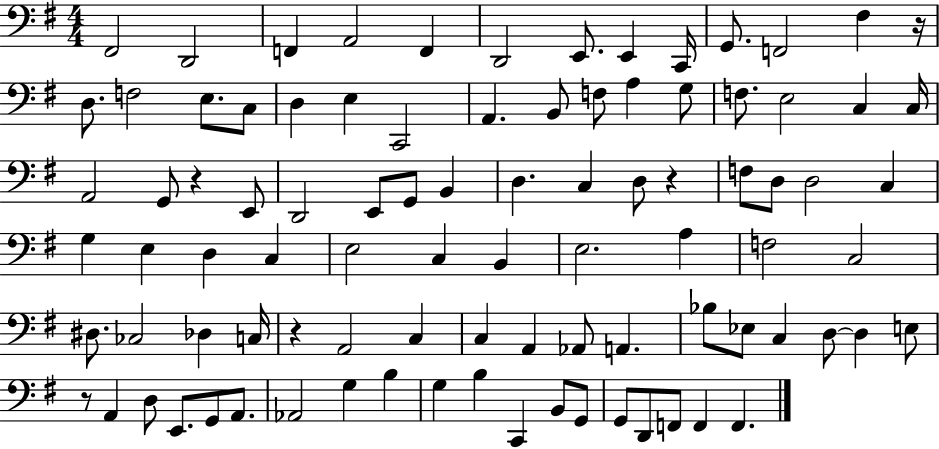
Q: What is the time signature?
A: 4/4